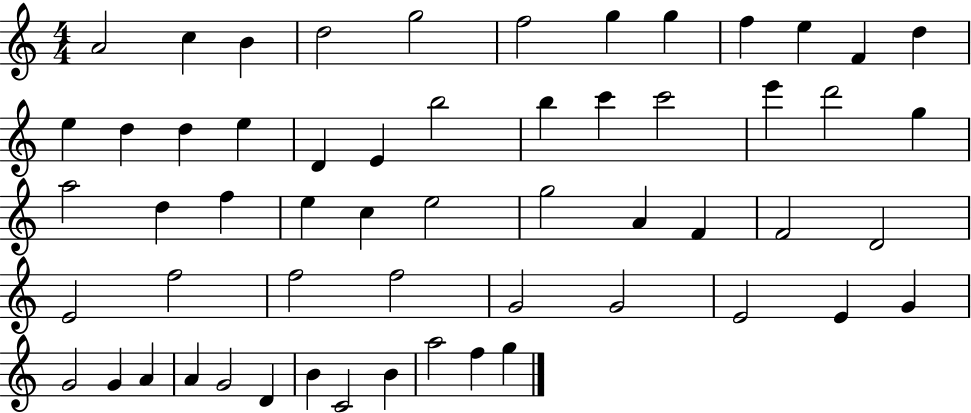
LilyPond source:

{
  \clef treble
  \numericTimeSignature
  \time 4/4
  \key c \major
  a'2 c''4 b'4 | d''2 g''2 | f''2 g''4 g''4 | f''4 e''4 f'4 d''4 | \break e''4 d''4 d''4 e''4 | d'4 e'4 b''2 | b''4 c'''4 c'''2 | e'''4 d'''2 g''4 | \break a''2 d''4 f''4 | e''4 c''4 e''2 | g''2 a'4 f'4 | f'2 d'2 | \break e'2 f''2 | f''2 f''2 | g'2 g'2 | e'2 e'4 g'4 | \break g'2 g'4 a'4 | a'4 g'2 d'4 | b'4 c'2 b'4 | a''2 f''4 g''4 | \break \bar "|."
}